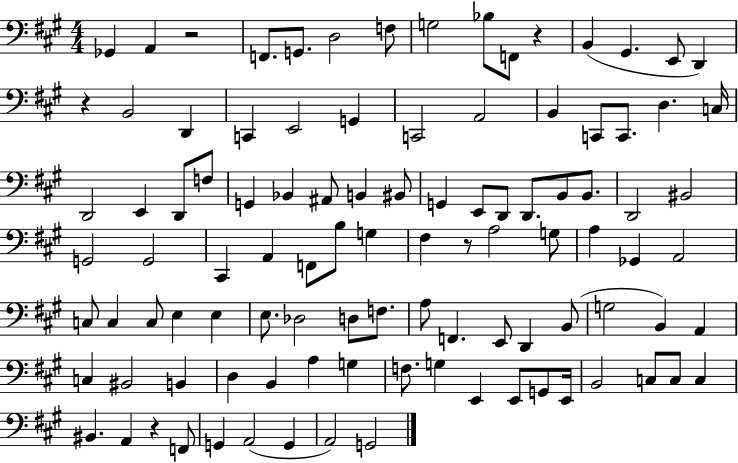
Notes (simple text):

Gb2/q A2/q R/h F2/e. G2/e. D3/h F3/e G3/h Bb3/e F2/e R/q B2/q G#2/q. E2/e D2/q R/q B2/h D2/q C2/q E2/h G2/q C2/h A2/h B2/q C2/e C2/e. D3/q. C3/s D2/h E2/q D2/e F3/e G2/q Bb2/q A#2/e B2/q B#2/e G2/q E2/e D2/e D2/e. B2/e B2/e. D2/h B#2/h G2/h G2/h C#2/q A2/q F2/e B3/e G3/q F#3/q R/e A3/h G3/e A3/q Gb2/q A2/h C3/e C3/q C3/e E3/q E3/q E3/e. Db3/h D3/e F3/e. A3/e F2/q. E2/e D2/q B2/e G3/h B2/q A2/q C3/q B#2/h B2/q D3/q B2/q A3/q G3/q F3/e. G3/q E2/q E2/e G2/e E2/s B2/h C3/e C3/e C3/q B#2/q. A2/q R/q F2/e G2/q A2/h G2/q A2/h G2/h